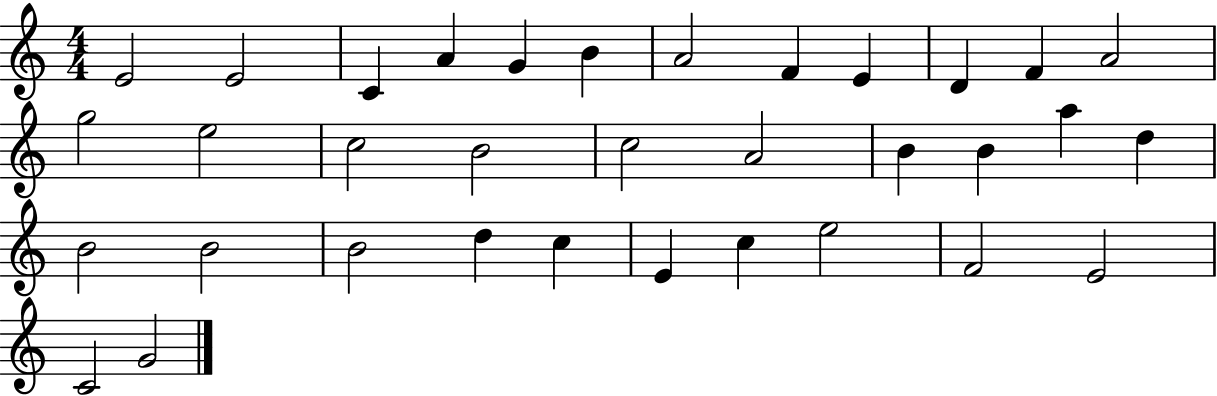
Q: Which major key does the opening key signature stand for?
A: C major